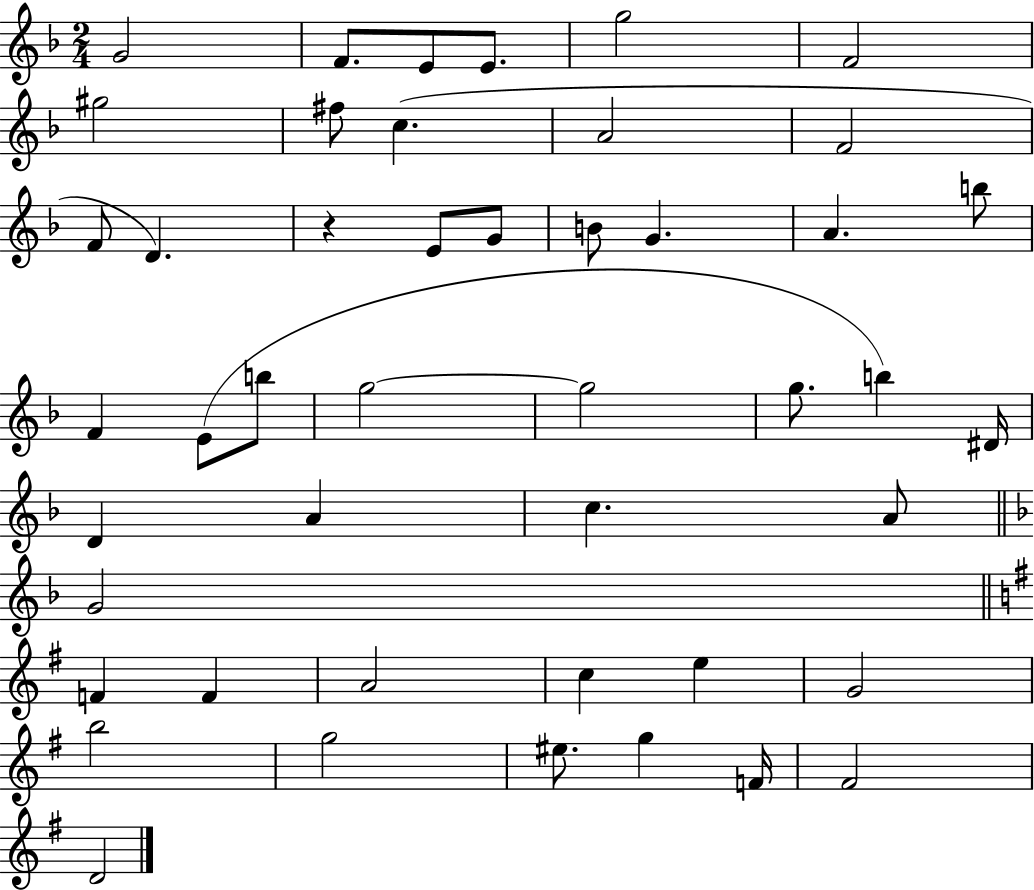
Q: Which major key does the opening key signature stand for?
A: F major